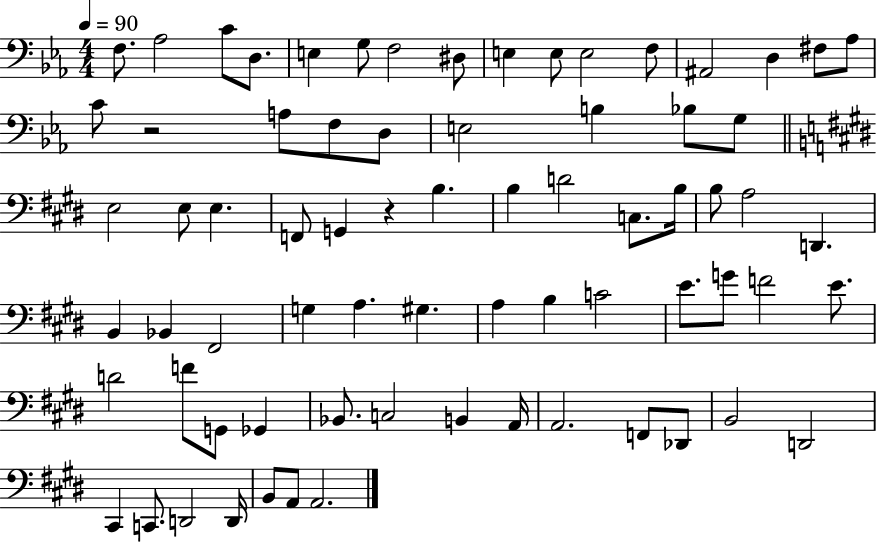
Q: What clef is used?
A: bass